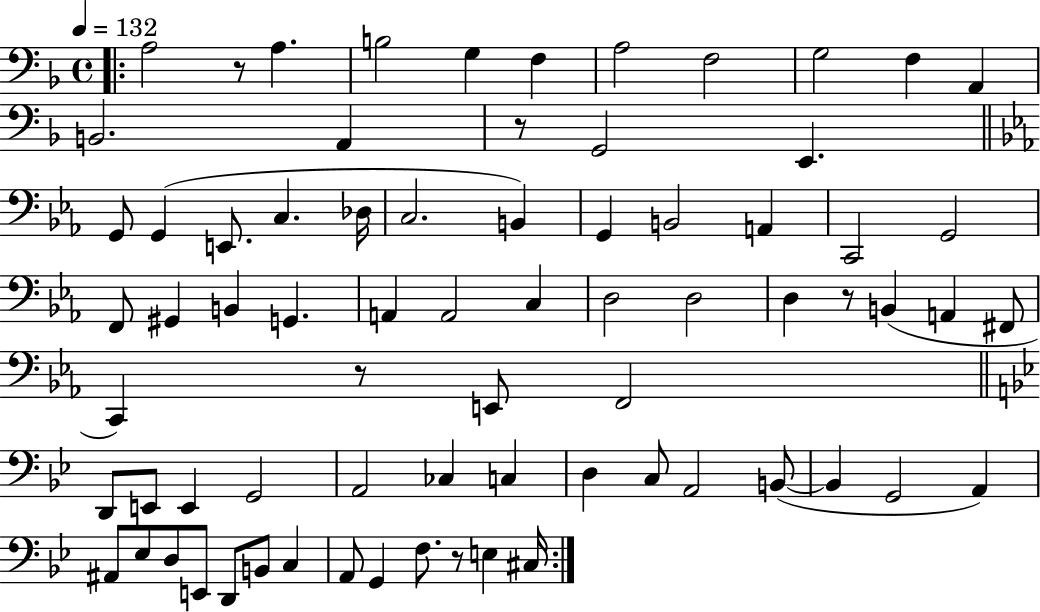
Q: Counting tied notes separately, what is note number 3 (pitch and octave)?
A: B3